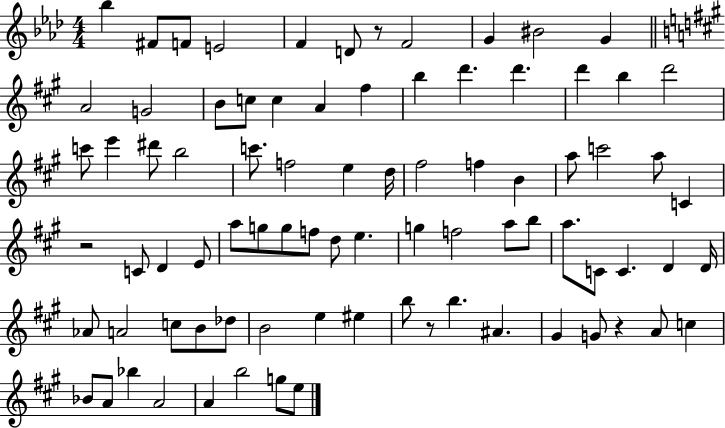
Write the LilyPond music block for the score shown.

{
  \clef treble
  \numericTimeSignature
  \time 4/4
  \key aes \major
  bes''4 fis'8 f'8 e'2 | f'4 d'8 r8 f'2 | g'4 bis'2 g'4 | \bar "||" \break \key a \major a'2 g'2 | b'8 c''8 c''4 a'4 fis''4 | b''4 d'''4. d'''4. | d'''4 b''4 d'''2 | \break c'''8 e'''4 dis'''8 b''2 | c'''8. f''2 e''4 d''16 | fis''2 f''4 b'4 | a''8 c'''2 a''8 c'4 | \break r2 c'8 d'4 e'8 | a''8 g''8 g''8 f''8 d''8 e''4. | g''4 f''2 a''8 b''8 | a''8. c'8 c'4. d'4 d'16 | \break aes'8 a'2 c''8 b'8 des''8 | b'2 e''4 eis''4 | b''8 r8 b''4. ais'4. | gis'4 g'8 r4 a'8 c''4 | \break bes'8 a'8 bes''4 a'2 | a'4 b''2 g''8 e''8 | \bar "|."
}